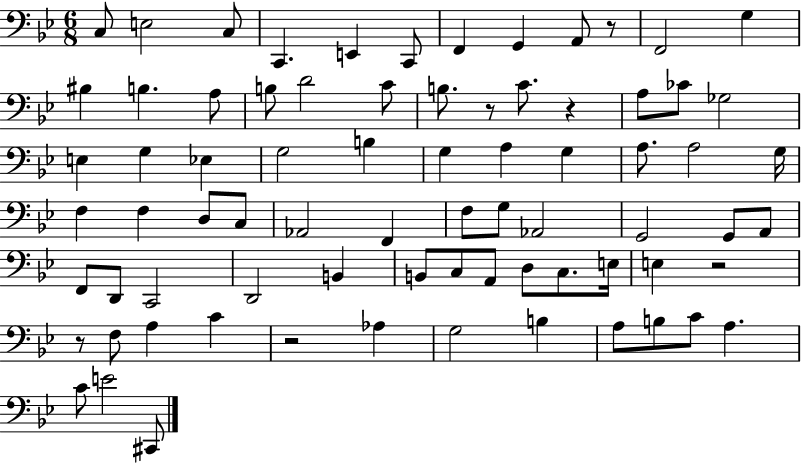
C3/e E3/h C3/e C2/q. E2/q C2/e F2/q G2/q A2/e R/e F2/h G3/q B#3/q B3/q. A3/e B3/e D4/h C4/e B3/e. R/e C4/e. R/q A3/e Cb4/e Gb3/h E3/q G3/q Eb3/q G3/h B3/q G3/q A3/q G3/q A3/e. A3/h G3/s F3/q F3/q D3/e C3/e Ab2/h F2/q F3/e G3/e Ab2/h G2/h G2/e A2/e F2/e D2/e C2/h D2/h B2/q B2/e C3/e A2/e D3/e C3/e. E3/s E3/q R/h R/e F3/e A3/q C4/q R/h Ab3/q G3/h B3/q A3/e B3/e C4/e A3/q. C4/e E4/h C#2/e